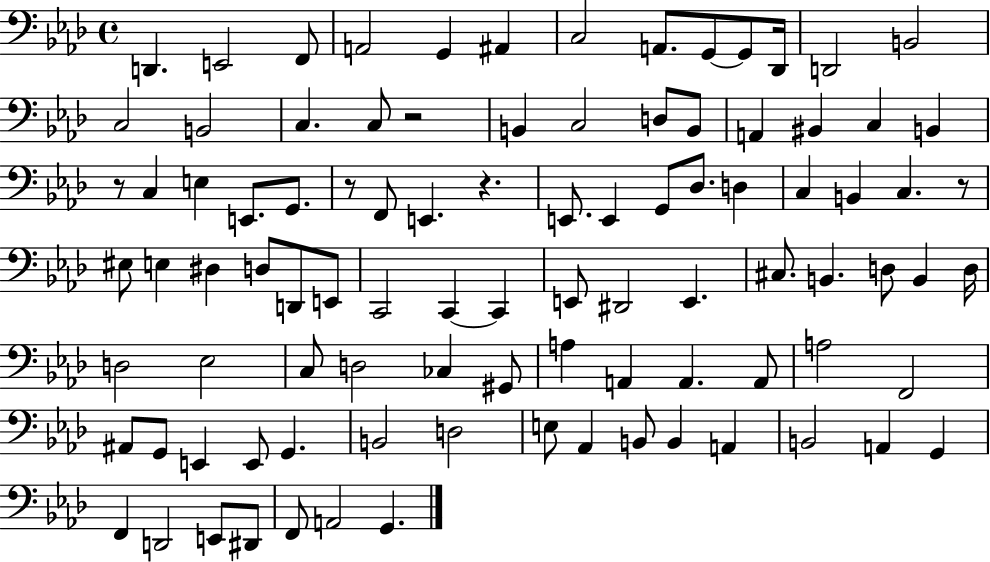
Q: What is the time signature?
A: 4/4